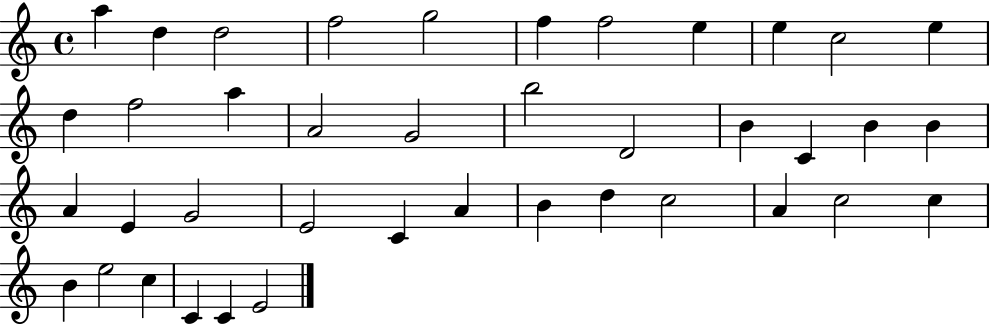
{
  \clef treble
  \time 4/4
  \defaultTimeSignature
  \key c \major
  a''4 d''4 d''2 | f''2 g''2 | f''4 f''2 e''4 | e''4 c''2 e''4 | \break d''4 f''2 a''4 | a'2 g'2 | b''2 d'2 | b'4 c'4 b'4 b'4 | \break a'4 e'4 g'2 | e'2 c'4 a'4 | b'4 d''4 c''2 | a'4 c''2 c''4 | \break b'4 e''2 c''4 | c'4 c'4 e'2 | \bar "|."
}